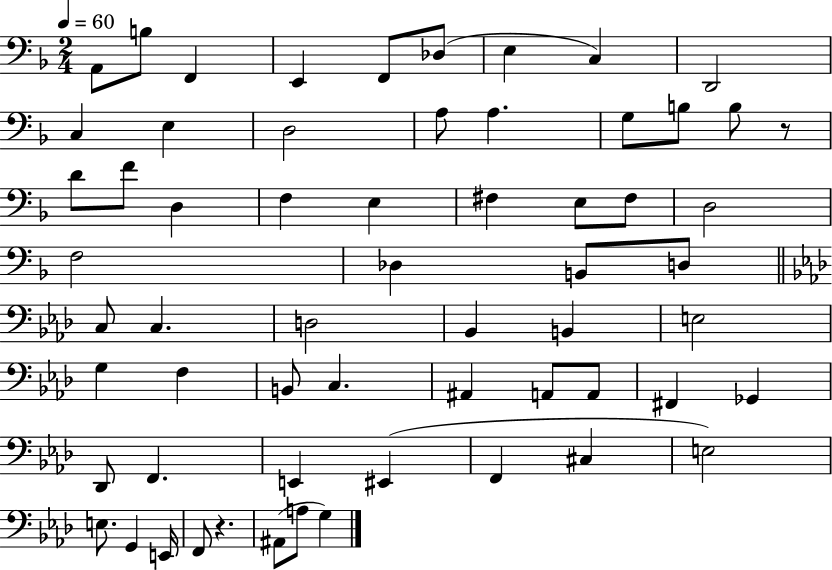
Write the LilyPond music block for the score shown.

{
  \clef bass
  \numericTimeSignature
  \time 2/4
  \key f \major
  \tempo 4 = 60
  a,8 b8 f,4 | e,4 f,8 des8( | e4 c4) | d,2 | \break c4 e4 | d2 | a8 a4. | g8 b8 b8 r8 | \break d'8 f'8 d4 | f4 e4 | fis4 e8 fis8 | d2 | \break f2 | des4 b,8 d8 | \bar "||" \break \key aes \major c8 c4. | d2 | bes,4 b,4 | e2 | \break g4 f4 | b,8 c4. | ais,4 a,8 a,8 | fis,4 ges,4 | \break des,8 f,4. | e,4 eis,4( | f,4 cis4 | e2) | \break e8. g,4 e,16 | f,8 r4. | ais,8( a8 g4) | \bar "|."
}